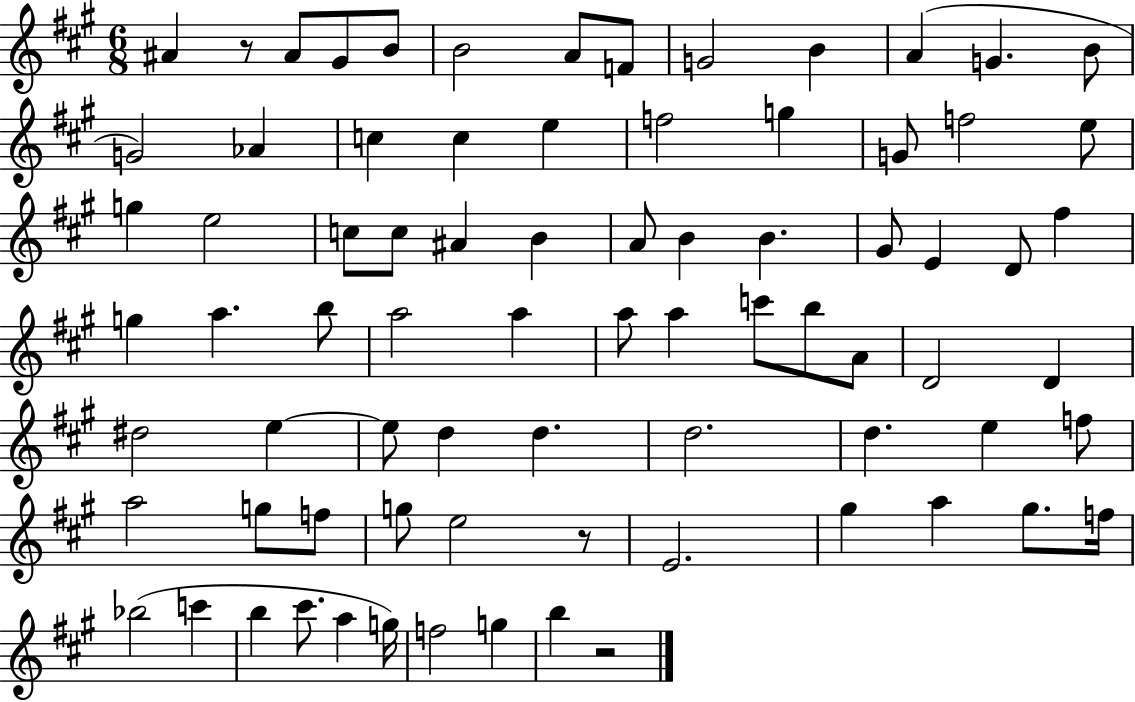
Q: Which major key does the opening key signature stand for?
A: A major